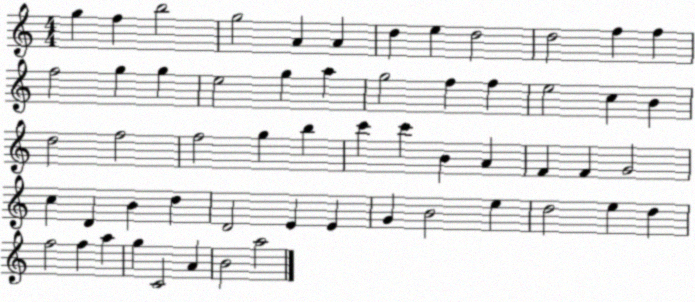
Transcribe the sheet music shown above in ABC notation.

X:1
T:
M:4/4
L:1/8
K:C
g2 f2 b4 | g4 A2 A2 | d2 e2 d4 | d4 f2 f2 |
f4 g2 g2 | e4 g2 a2 | g4 f2 f2 | e4 c2 B2 |
d4 f4 | f4 g2 b2 | c'2 c'2 B2 A2 | F2 F2 G4 |
c2 D2 B2 d2 | D4 E2 E2 | G2 B4 e2 | d4 e2 d2 |
f4 f2 a2 | g2 C4 A2 | B4 a4 |]